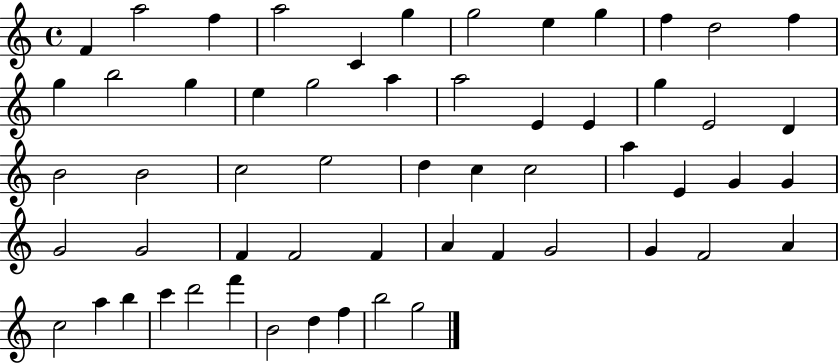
X:1
T:
M:C
L:1/8
K:C
F2 a4 f2 | a4 C2 g2 | g4 e2 g2 | f2 d4 f2 |
g2 b4 g2 | e2 g4 a2 | a4 E2 E2 | g2 E4 D2 |
B4 B4 | c4 e4 | d2 c2 c4 | a2 E2 G2 G2 |
G4 G4 | F2 F4 F2 | A2 F2 G4 | G2 F4 A2 |
c4 a2 b2 | c'2 d'4 f'2 | B4 d2 f2 | b4 g4 |]